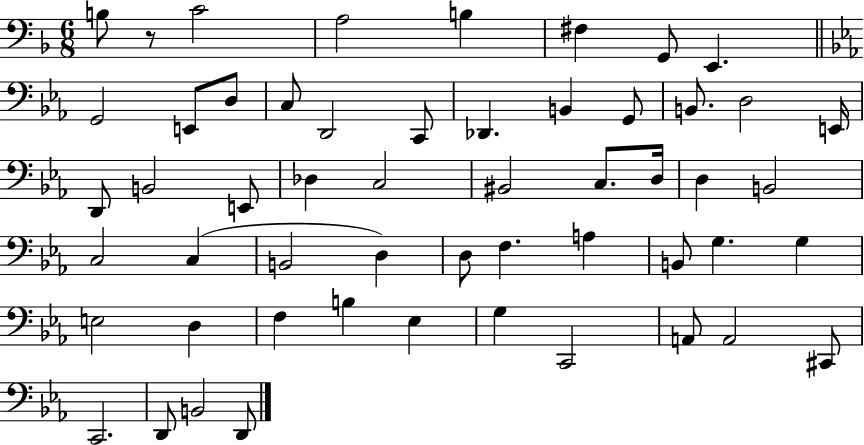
B3/e R/e C4/h A3/h B3/q F#3/q G2/e E2/q. G2/h E2/e D3/e C3/e D2/h C2/e Db2/q. B2/q G2/e B2/e. D3/h E2/s D2/e B2/h E2/e Db3/q C3/h B#2/h C3/e. D3/s D3/q B2/h C3/h C3/q B2/h D3/q D3/e F3/q. A3/q B2/e G3/q. G3/q E3/h D3/q F3/q B3/q Eb3/q G3/q C2/h A2/e A2/h C#2/e C2/h. D2/e B2/h D2/e